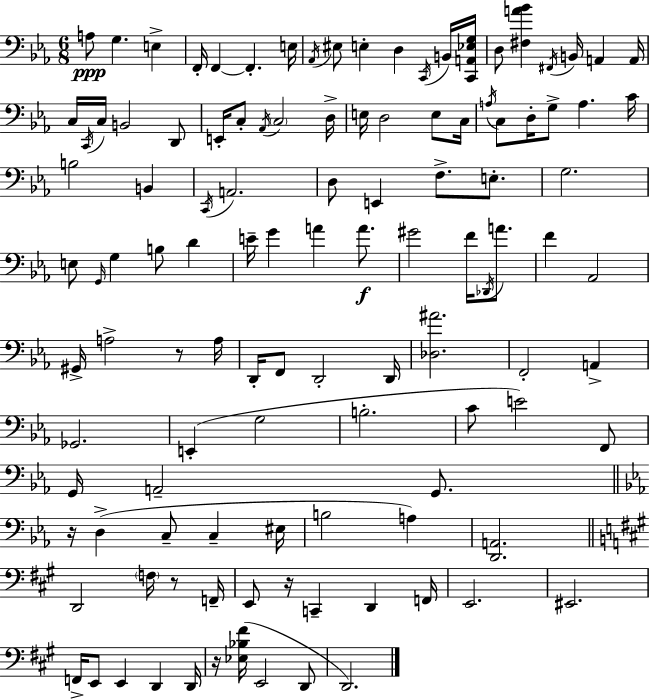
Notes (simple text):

A3/e G3/q. E3/q F2/s F2/q F2/q. E3/s {Ab2/s} E#3/e E3/q D3/q {C2/s} B2/s [C2,A2,Eb3,G3]/s D3/e [F#3,A4,Bb4]/q {F#2/s} B2/s A2/q A2/s C3/s {C2/s} C3/s B2/h D2/e E2/s C3/e {Ab2/s} C3/h D3/s E3/s D3/h E3/e C3/s {A3/s} C3/e D3/s G3/e A3/q. C4/s B3/h B2/q {C2/s} A2/h. D3/e E2/q F3/e. E3/e. G3/h. E3/e {G2/s} G3/q B3/e D4/q E4/s G4/q A4/q A4/e. G#4/h F4/s {Db2/s} A4/e. F4/q Ab2/h G#2/s A3/h R/e A3/s D2/s F2/e D2/h D2/s [Db3,A#4]/h. F2/h A2/q Gb2/h. E2/q G3/h B3/h. C4/e E4/h F2/e G2/s A2/h G2/e. R/s D3/q C3/e C3/q E#3/s B3/h A3/q [D2,A2]/h. D2/h F3/s R/e F2/s E2/e R/s C2/q D2/q F2/s E2/h. E#2/h. F2/s E2/e E2/q D2/q D2/s R/s [Eb3,Bb3,F#4]/s E2/h D2/e D2/h.